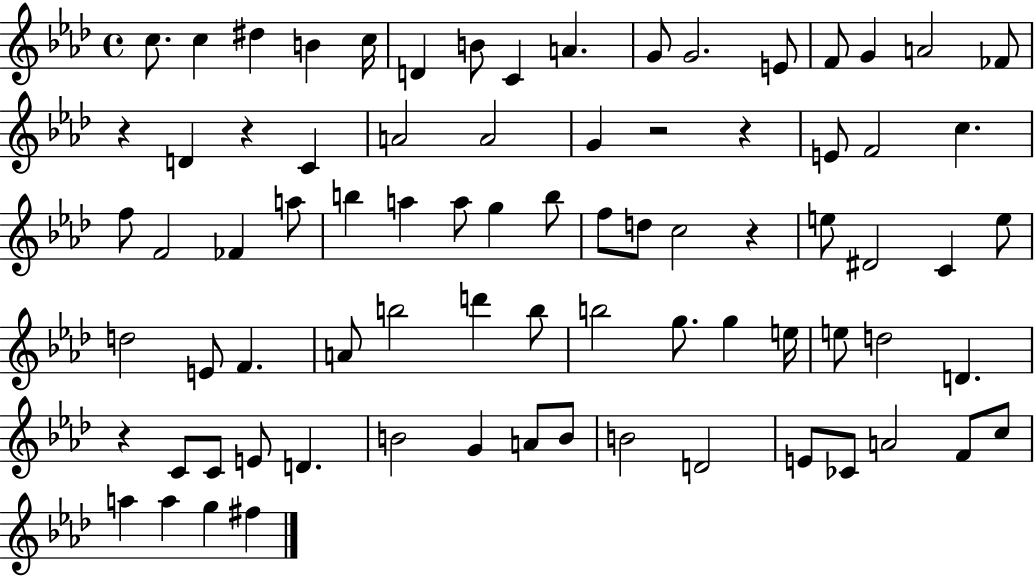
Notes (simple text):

C5/e. C5/q D#5/q B4/q C5/s D4/q B4/e C4/q A4/q. G4/e G4/h. E4/e F4/e G4/q A4/h Fb4/e R/q D4/q R/q C4/q A4/h A4/h G4/q R/h R/q E4/e F4/h C5/q. F5/e F4/h Fb4/q A5/e B5/q A5/q A5/e G5/q B5/e F5/e D5/e C5/h R/q E5/e D#4/h C4/q E5/e D5/h E4/e F4/q. A4/e B5/h D6/q B5/e B5/h G5/e. G5/q E5/s E5/e D5/h D4/q. R/q C4/e C4/e E4/e D4/q. B4/h G4/q A4/e B4/e B4/h D4/h E4/e Cb4/e A4/h F4/e C5/e A5/q A5/q G5/q F#5/q